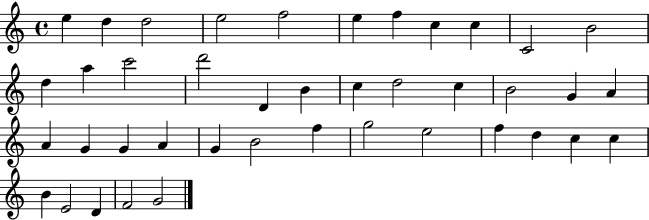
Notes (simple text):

E5/q D5/q D5/h E5/h F5/h E5/q F5/q C5/q C5/q C4/h B4/h D5/q A5/q C6/h D6/h D4/q B4/q C5/q D5/h C5/q B4/h G4/q A4/q A4/q G4/q G4/q A4/q G4/q B4/h F5/q G5/h E5/h F5/q D5/q C5/q C5/q B4/q E4/h D4/q F4/h G4/h